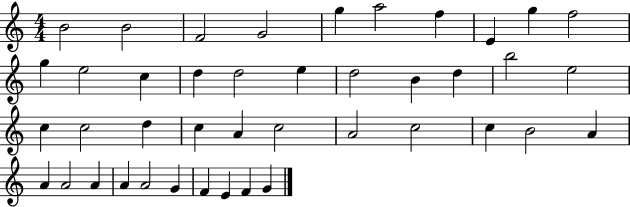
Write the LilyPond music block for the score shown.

{
  \clef treble
  \numericTimeSignature
  \time 4/4
  \key c \major
  b'2 b'2 | f'2 g'2 | g''4 a''2 f''4 | e'4 g''4 f''2 | \break g''4 e''2 c''4 | d''4 d''2 e''4 | d''2 b'4 d''4 | b''2 e''2 | \break c''4 c''2 d''4 | c''4 a'4 c''2 | a'2 c''2 | c''4 b'2 a'4 | \break a'4 a'2 a'4 | a'4 a'2 g'4 | f'4 e'4 f'4 g'4 | \bar "|."
}